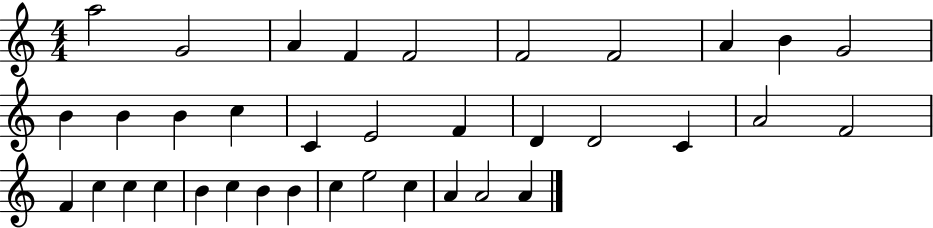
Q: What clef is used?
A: treble